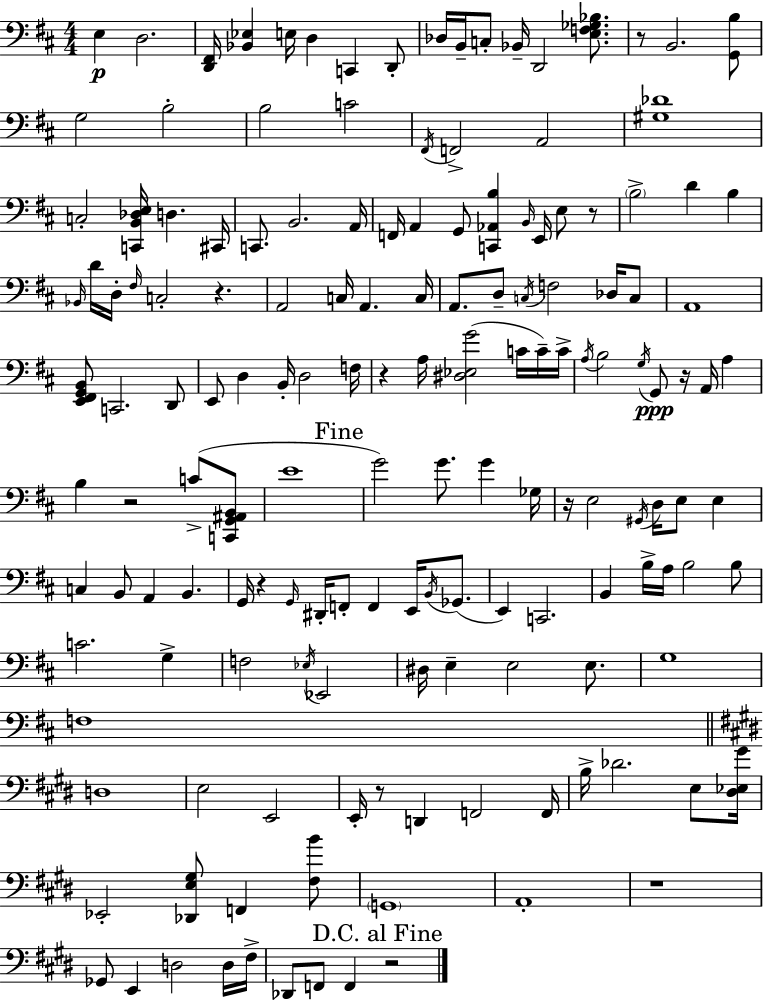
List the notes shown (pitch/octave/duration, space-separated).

E3/q D3/h. [D2,F#2]/s [Bb2,Eb3]/q E3/s D3/q C2/q D2/e Db3/s B2/s C3/e Bb2/s D2/h [E3,F3,Gb3,Bb3]/e. R/e B2/h. [G2,B3]/e G3/h B3/h B3/h C4/h {F#2/s} F2/h A2/h [G#3,Db4]/w C3/h [C2,B2,Db3,E3]/s D3/q. C#2/s C2/e. B2/h. A2/s F2/s A2/q G2/e [C2,Ab2,B3]/q {B2/s} E2/s E3/e R/e B3/h D4/q B3/q {Bb2/s} D4/s D3/s {F#3/s} C3/h R/q. A2/h C3/s A2/q. C3/s A2/e. D3/e {C3/s} F3/h Db3/s C3/e A2/w [E2,F#2,G2,B2]/e C2/h. D2/e E2/e D3/q B2/s D3/h F3/s R/q A3/s [D#3,Eb3,G4]/h C4/s C4/s C4/s {A3/s} B3/h {G3/s} G2/e R/s A2/s A3/q B3/q R/h C4/e [C2,G2,A#2,B2]/e E4/w G4/h G4/e. G4/q Gb3/s R/s E3/h {G#2/s} D3/s E3/e E3/q C3/q B2/e A2/q B2/q. G2/s R/q {G2/s} D#2/s F2/e F2/q E2/s {B2/s} Gb2/e. E2/q C2/h. B2/q B3/s A3/s B3/h B3/e C4/h. G3/q F3/h {Eb3/s} Eb2/h D#3/s E3/q E3/h E3/e. G3/w F3/w D3/w E3/h E2/h E2/s R/e D2/q F2/h F2/s B3/s Db4/h. E3/e [D#3,Eb3,G#4]/s Eb2/h [Db2,E3,G#3]/e F2/q [F#3,B4]/e G2/w A2/w R/w Gb2/e E2/q D3/h D3/s F#3/s Db2/e F2/e F2/q R/h